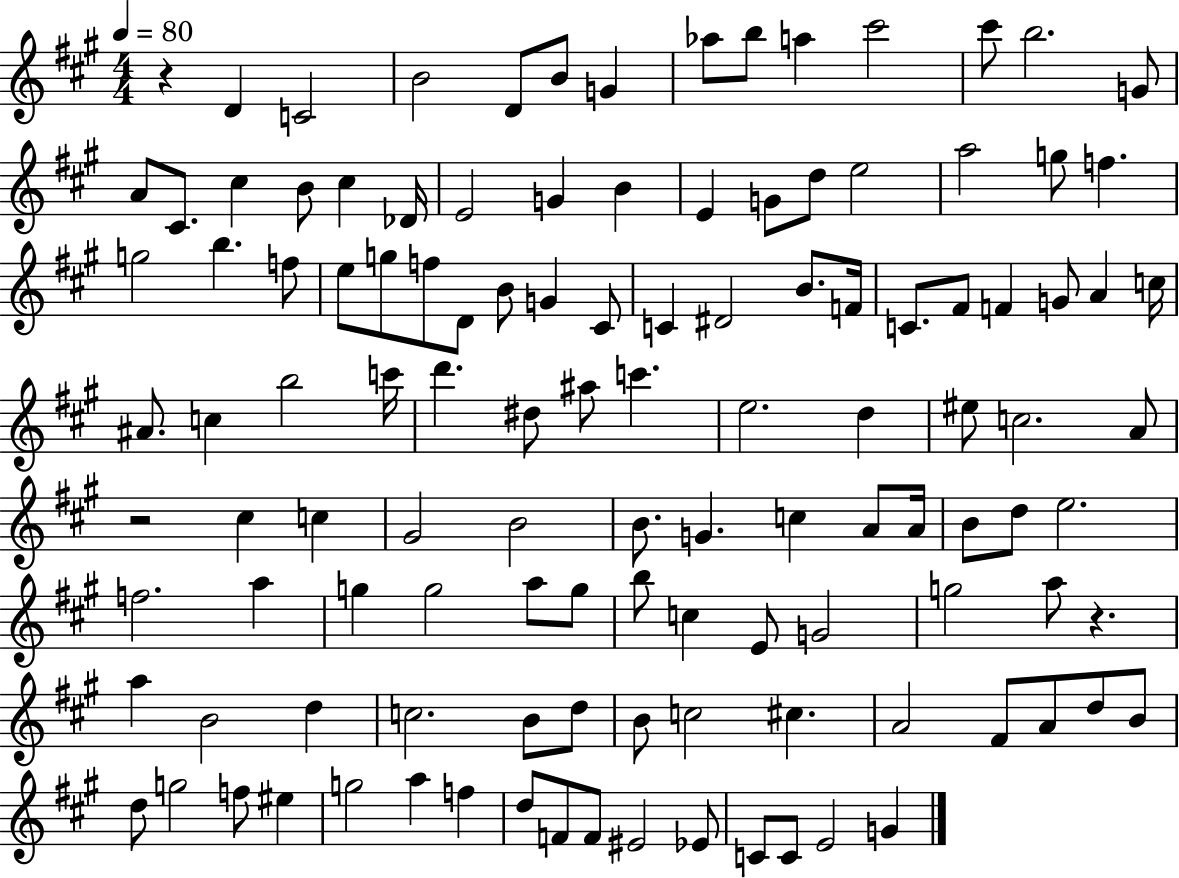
{
  \clef treble
  \numericTimeSignature
  \time 4/4
  \key a \major
  \tempo 4 = 80
  r4 d'4 c'2 | b'2 d'8 b'8 g'4 | aes''8 b''8 a''4 cis'''2 | cis'''8 b''2. g'8 | \break a'8 cis'8. cis''4 b'8 cis''4 des'16 | e'2 g'4 b'4 | e'4 g'8 d''8 e''2 | a''2 g''8 f''4. | \break g''2 b''4. f''8 | e''8 g''8 f''8 d'8 b'8 g'4 cis'8 | c'4 dis'2 b'8. f'16 | c'8. fis'8 f'4 g'8 a'4 c''16 | \break ais'8. c''4 b''2 c'''16 | d'''4. dis''8 ais''8 c'''4. | e''2. d''4 | eis''8 c''2. a'8 | \break r2 cis''4 c''4 | gis'2 b'2 | b'8. g'4. c''4 a'8 a'16 | b'8 d''8 e''2. | \break f''2. a''4 | g''4 g''2 a''8 g''8 | b''8 c''4 e'8 g'2 | g''2 a''8 r4. | \break a''4 b'2 d''4 | c''2. b'8 d''8 | b'8 c''2 cis''4. | a'2 fis'8 a'8 d''8 b'8 | \break d''8 g''2 f''8 eis''4 | g''2 a''4 f''4 | d''8 f'8 f'8 eis'2 ees'8 | c'8 c'8 e'2 g'4 | \break \bar "|."
}